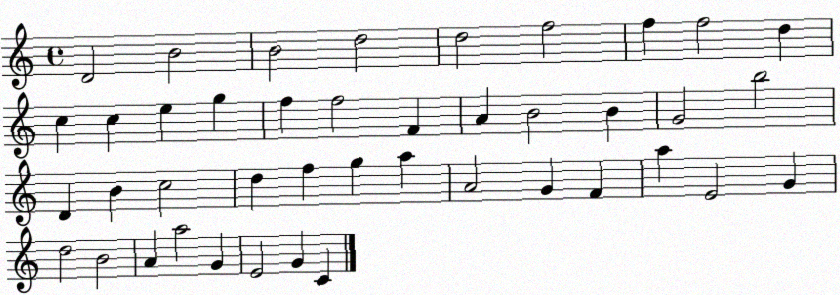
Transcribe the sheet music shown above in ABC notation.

X:1
T:
M:C
L:1/8
K:C
D4 B4 | B4 d4 | d4 f4 | f2 f4 d2 |
c2 c2 e2 g2 | f2 f4 F2 | A2 B4 B2 | G4 b4 |
D2 B2 c4 | d2 f2 g2 a2 | A4 G2 F2 | a2 E4 G2 |
d4 B4 | A2 a4 G2 | E4 G2 C2 |]